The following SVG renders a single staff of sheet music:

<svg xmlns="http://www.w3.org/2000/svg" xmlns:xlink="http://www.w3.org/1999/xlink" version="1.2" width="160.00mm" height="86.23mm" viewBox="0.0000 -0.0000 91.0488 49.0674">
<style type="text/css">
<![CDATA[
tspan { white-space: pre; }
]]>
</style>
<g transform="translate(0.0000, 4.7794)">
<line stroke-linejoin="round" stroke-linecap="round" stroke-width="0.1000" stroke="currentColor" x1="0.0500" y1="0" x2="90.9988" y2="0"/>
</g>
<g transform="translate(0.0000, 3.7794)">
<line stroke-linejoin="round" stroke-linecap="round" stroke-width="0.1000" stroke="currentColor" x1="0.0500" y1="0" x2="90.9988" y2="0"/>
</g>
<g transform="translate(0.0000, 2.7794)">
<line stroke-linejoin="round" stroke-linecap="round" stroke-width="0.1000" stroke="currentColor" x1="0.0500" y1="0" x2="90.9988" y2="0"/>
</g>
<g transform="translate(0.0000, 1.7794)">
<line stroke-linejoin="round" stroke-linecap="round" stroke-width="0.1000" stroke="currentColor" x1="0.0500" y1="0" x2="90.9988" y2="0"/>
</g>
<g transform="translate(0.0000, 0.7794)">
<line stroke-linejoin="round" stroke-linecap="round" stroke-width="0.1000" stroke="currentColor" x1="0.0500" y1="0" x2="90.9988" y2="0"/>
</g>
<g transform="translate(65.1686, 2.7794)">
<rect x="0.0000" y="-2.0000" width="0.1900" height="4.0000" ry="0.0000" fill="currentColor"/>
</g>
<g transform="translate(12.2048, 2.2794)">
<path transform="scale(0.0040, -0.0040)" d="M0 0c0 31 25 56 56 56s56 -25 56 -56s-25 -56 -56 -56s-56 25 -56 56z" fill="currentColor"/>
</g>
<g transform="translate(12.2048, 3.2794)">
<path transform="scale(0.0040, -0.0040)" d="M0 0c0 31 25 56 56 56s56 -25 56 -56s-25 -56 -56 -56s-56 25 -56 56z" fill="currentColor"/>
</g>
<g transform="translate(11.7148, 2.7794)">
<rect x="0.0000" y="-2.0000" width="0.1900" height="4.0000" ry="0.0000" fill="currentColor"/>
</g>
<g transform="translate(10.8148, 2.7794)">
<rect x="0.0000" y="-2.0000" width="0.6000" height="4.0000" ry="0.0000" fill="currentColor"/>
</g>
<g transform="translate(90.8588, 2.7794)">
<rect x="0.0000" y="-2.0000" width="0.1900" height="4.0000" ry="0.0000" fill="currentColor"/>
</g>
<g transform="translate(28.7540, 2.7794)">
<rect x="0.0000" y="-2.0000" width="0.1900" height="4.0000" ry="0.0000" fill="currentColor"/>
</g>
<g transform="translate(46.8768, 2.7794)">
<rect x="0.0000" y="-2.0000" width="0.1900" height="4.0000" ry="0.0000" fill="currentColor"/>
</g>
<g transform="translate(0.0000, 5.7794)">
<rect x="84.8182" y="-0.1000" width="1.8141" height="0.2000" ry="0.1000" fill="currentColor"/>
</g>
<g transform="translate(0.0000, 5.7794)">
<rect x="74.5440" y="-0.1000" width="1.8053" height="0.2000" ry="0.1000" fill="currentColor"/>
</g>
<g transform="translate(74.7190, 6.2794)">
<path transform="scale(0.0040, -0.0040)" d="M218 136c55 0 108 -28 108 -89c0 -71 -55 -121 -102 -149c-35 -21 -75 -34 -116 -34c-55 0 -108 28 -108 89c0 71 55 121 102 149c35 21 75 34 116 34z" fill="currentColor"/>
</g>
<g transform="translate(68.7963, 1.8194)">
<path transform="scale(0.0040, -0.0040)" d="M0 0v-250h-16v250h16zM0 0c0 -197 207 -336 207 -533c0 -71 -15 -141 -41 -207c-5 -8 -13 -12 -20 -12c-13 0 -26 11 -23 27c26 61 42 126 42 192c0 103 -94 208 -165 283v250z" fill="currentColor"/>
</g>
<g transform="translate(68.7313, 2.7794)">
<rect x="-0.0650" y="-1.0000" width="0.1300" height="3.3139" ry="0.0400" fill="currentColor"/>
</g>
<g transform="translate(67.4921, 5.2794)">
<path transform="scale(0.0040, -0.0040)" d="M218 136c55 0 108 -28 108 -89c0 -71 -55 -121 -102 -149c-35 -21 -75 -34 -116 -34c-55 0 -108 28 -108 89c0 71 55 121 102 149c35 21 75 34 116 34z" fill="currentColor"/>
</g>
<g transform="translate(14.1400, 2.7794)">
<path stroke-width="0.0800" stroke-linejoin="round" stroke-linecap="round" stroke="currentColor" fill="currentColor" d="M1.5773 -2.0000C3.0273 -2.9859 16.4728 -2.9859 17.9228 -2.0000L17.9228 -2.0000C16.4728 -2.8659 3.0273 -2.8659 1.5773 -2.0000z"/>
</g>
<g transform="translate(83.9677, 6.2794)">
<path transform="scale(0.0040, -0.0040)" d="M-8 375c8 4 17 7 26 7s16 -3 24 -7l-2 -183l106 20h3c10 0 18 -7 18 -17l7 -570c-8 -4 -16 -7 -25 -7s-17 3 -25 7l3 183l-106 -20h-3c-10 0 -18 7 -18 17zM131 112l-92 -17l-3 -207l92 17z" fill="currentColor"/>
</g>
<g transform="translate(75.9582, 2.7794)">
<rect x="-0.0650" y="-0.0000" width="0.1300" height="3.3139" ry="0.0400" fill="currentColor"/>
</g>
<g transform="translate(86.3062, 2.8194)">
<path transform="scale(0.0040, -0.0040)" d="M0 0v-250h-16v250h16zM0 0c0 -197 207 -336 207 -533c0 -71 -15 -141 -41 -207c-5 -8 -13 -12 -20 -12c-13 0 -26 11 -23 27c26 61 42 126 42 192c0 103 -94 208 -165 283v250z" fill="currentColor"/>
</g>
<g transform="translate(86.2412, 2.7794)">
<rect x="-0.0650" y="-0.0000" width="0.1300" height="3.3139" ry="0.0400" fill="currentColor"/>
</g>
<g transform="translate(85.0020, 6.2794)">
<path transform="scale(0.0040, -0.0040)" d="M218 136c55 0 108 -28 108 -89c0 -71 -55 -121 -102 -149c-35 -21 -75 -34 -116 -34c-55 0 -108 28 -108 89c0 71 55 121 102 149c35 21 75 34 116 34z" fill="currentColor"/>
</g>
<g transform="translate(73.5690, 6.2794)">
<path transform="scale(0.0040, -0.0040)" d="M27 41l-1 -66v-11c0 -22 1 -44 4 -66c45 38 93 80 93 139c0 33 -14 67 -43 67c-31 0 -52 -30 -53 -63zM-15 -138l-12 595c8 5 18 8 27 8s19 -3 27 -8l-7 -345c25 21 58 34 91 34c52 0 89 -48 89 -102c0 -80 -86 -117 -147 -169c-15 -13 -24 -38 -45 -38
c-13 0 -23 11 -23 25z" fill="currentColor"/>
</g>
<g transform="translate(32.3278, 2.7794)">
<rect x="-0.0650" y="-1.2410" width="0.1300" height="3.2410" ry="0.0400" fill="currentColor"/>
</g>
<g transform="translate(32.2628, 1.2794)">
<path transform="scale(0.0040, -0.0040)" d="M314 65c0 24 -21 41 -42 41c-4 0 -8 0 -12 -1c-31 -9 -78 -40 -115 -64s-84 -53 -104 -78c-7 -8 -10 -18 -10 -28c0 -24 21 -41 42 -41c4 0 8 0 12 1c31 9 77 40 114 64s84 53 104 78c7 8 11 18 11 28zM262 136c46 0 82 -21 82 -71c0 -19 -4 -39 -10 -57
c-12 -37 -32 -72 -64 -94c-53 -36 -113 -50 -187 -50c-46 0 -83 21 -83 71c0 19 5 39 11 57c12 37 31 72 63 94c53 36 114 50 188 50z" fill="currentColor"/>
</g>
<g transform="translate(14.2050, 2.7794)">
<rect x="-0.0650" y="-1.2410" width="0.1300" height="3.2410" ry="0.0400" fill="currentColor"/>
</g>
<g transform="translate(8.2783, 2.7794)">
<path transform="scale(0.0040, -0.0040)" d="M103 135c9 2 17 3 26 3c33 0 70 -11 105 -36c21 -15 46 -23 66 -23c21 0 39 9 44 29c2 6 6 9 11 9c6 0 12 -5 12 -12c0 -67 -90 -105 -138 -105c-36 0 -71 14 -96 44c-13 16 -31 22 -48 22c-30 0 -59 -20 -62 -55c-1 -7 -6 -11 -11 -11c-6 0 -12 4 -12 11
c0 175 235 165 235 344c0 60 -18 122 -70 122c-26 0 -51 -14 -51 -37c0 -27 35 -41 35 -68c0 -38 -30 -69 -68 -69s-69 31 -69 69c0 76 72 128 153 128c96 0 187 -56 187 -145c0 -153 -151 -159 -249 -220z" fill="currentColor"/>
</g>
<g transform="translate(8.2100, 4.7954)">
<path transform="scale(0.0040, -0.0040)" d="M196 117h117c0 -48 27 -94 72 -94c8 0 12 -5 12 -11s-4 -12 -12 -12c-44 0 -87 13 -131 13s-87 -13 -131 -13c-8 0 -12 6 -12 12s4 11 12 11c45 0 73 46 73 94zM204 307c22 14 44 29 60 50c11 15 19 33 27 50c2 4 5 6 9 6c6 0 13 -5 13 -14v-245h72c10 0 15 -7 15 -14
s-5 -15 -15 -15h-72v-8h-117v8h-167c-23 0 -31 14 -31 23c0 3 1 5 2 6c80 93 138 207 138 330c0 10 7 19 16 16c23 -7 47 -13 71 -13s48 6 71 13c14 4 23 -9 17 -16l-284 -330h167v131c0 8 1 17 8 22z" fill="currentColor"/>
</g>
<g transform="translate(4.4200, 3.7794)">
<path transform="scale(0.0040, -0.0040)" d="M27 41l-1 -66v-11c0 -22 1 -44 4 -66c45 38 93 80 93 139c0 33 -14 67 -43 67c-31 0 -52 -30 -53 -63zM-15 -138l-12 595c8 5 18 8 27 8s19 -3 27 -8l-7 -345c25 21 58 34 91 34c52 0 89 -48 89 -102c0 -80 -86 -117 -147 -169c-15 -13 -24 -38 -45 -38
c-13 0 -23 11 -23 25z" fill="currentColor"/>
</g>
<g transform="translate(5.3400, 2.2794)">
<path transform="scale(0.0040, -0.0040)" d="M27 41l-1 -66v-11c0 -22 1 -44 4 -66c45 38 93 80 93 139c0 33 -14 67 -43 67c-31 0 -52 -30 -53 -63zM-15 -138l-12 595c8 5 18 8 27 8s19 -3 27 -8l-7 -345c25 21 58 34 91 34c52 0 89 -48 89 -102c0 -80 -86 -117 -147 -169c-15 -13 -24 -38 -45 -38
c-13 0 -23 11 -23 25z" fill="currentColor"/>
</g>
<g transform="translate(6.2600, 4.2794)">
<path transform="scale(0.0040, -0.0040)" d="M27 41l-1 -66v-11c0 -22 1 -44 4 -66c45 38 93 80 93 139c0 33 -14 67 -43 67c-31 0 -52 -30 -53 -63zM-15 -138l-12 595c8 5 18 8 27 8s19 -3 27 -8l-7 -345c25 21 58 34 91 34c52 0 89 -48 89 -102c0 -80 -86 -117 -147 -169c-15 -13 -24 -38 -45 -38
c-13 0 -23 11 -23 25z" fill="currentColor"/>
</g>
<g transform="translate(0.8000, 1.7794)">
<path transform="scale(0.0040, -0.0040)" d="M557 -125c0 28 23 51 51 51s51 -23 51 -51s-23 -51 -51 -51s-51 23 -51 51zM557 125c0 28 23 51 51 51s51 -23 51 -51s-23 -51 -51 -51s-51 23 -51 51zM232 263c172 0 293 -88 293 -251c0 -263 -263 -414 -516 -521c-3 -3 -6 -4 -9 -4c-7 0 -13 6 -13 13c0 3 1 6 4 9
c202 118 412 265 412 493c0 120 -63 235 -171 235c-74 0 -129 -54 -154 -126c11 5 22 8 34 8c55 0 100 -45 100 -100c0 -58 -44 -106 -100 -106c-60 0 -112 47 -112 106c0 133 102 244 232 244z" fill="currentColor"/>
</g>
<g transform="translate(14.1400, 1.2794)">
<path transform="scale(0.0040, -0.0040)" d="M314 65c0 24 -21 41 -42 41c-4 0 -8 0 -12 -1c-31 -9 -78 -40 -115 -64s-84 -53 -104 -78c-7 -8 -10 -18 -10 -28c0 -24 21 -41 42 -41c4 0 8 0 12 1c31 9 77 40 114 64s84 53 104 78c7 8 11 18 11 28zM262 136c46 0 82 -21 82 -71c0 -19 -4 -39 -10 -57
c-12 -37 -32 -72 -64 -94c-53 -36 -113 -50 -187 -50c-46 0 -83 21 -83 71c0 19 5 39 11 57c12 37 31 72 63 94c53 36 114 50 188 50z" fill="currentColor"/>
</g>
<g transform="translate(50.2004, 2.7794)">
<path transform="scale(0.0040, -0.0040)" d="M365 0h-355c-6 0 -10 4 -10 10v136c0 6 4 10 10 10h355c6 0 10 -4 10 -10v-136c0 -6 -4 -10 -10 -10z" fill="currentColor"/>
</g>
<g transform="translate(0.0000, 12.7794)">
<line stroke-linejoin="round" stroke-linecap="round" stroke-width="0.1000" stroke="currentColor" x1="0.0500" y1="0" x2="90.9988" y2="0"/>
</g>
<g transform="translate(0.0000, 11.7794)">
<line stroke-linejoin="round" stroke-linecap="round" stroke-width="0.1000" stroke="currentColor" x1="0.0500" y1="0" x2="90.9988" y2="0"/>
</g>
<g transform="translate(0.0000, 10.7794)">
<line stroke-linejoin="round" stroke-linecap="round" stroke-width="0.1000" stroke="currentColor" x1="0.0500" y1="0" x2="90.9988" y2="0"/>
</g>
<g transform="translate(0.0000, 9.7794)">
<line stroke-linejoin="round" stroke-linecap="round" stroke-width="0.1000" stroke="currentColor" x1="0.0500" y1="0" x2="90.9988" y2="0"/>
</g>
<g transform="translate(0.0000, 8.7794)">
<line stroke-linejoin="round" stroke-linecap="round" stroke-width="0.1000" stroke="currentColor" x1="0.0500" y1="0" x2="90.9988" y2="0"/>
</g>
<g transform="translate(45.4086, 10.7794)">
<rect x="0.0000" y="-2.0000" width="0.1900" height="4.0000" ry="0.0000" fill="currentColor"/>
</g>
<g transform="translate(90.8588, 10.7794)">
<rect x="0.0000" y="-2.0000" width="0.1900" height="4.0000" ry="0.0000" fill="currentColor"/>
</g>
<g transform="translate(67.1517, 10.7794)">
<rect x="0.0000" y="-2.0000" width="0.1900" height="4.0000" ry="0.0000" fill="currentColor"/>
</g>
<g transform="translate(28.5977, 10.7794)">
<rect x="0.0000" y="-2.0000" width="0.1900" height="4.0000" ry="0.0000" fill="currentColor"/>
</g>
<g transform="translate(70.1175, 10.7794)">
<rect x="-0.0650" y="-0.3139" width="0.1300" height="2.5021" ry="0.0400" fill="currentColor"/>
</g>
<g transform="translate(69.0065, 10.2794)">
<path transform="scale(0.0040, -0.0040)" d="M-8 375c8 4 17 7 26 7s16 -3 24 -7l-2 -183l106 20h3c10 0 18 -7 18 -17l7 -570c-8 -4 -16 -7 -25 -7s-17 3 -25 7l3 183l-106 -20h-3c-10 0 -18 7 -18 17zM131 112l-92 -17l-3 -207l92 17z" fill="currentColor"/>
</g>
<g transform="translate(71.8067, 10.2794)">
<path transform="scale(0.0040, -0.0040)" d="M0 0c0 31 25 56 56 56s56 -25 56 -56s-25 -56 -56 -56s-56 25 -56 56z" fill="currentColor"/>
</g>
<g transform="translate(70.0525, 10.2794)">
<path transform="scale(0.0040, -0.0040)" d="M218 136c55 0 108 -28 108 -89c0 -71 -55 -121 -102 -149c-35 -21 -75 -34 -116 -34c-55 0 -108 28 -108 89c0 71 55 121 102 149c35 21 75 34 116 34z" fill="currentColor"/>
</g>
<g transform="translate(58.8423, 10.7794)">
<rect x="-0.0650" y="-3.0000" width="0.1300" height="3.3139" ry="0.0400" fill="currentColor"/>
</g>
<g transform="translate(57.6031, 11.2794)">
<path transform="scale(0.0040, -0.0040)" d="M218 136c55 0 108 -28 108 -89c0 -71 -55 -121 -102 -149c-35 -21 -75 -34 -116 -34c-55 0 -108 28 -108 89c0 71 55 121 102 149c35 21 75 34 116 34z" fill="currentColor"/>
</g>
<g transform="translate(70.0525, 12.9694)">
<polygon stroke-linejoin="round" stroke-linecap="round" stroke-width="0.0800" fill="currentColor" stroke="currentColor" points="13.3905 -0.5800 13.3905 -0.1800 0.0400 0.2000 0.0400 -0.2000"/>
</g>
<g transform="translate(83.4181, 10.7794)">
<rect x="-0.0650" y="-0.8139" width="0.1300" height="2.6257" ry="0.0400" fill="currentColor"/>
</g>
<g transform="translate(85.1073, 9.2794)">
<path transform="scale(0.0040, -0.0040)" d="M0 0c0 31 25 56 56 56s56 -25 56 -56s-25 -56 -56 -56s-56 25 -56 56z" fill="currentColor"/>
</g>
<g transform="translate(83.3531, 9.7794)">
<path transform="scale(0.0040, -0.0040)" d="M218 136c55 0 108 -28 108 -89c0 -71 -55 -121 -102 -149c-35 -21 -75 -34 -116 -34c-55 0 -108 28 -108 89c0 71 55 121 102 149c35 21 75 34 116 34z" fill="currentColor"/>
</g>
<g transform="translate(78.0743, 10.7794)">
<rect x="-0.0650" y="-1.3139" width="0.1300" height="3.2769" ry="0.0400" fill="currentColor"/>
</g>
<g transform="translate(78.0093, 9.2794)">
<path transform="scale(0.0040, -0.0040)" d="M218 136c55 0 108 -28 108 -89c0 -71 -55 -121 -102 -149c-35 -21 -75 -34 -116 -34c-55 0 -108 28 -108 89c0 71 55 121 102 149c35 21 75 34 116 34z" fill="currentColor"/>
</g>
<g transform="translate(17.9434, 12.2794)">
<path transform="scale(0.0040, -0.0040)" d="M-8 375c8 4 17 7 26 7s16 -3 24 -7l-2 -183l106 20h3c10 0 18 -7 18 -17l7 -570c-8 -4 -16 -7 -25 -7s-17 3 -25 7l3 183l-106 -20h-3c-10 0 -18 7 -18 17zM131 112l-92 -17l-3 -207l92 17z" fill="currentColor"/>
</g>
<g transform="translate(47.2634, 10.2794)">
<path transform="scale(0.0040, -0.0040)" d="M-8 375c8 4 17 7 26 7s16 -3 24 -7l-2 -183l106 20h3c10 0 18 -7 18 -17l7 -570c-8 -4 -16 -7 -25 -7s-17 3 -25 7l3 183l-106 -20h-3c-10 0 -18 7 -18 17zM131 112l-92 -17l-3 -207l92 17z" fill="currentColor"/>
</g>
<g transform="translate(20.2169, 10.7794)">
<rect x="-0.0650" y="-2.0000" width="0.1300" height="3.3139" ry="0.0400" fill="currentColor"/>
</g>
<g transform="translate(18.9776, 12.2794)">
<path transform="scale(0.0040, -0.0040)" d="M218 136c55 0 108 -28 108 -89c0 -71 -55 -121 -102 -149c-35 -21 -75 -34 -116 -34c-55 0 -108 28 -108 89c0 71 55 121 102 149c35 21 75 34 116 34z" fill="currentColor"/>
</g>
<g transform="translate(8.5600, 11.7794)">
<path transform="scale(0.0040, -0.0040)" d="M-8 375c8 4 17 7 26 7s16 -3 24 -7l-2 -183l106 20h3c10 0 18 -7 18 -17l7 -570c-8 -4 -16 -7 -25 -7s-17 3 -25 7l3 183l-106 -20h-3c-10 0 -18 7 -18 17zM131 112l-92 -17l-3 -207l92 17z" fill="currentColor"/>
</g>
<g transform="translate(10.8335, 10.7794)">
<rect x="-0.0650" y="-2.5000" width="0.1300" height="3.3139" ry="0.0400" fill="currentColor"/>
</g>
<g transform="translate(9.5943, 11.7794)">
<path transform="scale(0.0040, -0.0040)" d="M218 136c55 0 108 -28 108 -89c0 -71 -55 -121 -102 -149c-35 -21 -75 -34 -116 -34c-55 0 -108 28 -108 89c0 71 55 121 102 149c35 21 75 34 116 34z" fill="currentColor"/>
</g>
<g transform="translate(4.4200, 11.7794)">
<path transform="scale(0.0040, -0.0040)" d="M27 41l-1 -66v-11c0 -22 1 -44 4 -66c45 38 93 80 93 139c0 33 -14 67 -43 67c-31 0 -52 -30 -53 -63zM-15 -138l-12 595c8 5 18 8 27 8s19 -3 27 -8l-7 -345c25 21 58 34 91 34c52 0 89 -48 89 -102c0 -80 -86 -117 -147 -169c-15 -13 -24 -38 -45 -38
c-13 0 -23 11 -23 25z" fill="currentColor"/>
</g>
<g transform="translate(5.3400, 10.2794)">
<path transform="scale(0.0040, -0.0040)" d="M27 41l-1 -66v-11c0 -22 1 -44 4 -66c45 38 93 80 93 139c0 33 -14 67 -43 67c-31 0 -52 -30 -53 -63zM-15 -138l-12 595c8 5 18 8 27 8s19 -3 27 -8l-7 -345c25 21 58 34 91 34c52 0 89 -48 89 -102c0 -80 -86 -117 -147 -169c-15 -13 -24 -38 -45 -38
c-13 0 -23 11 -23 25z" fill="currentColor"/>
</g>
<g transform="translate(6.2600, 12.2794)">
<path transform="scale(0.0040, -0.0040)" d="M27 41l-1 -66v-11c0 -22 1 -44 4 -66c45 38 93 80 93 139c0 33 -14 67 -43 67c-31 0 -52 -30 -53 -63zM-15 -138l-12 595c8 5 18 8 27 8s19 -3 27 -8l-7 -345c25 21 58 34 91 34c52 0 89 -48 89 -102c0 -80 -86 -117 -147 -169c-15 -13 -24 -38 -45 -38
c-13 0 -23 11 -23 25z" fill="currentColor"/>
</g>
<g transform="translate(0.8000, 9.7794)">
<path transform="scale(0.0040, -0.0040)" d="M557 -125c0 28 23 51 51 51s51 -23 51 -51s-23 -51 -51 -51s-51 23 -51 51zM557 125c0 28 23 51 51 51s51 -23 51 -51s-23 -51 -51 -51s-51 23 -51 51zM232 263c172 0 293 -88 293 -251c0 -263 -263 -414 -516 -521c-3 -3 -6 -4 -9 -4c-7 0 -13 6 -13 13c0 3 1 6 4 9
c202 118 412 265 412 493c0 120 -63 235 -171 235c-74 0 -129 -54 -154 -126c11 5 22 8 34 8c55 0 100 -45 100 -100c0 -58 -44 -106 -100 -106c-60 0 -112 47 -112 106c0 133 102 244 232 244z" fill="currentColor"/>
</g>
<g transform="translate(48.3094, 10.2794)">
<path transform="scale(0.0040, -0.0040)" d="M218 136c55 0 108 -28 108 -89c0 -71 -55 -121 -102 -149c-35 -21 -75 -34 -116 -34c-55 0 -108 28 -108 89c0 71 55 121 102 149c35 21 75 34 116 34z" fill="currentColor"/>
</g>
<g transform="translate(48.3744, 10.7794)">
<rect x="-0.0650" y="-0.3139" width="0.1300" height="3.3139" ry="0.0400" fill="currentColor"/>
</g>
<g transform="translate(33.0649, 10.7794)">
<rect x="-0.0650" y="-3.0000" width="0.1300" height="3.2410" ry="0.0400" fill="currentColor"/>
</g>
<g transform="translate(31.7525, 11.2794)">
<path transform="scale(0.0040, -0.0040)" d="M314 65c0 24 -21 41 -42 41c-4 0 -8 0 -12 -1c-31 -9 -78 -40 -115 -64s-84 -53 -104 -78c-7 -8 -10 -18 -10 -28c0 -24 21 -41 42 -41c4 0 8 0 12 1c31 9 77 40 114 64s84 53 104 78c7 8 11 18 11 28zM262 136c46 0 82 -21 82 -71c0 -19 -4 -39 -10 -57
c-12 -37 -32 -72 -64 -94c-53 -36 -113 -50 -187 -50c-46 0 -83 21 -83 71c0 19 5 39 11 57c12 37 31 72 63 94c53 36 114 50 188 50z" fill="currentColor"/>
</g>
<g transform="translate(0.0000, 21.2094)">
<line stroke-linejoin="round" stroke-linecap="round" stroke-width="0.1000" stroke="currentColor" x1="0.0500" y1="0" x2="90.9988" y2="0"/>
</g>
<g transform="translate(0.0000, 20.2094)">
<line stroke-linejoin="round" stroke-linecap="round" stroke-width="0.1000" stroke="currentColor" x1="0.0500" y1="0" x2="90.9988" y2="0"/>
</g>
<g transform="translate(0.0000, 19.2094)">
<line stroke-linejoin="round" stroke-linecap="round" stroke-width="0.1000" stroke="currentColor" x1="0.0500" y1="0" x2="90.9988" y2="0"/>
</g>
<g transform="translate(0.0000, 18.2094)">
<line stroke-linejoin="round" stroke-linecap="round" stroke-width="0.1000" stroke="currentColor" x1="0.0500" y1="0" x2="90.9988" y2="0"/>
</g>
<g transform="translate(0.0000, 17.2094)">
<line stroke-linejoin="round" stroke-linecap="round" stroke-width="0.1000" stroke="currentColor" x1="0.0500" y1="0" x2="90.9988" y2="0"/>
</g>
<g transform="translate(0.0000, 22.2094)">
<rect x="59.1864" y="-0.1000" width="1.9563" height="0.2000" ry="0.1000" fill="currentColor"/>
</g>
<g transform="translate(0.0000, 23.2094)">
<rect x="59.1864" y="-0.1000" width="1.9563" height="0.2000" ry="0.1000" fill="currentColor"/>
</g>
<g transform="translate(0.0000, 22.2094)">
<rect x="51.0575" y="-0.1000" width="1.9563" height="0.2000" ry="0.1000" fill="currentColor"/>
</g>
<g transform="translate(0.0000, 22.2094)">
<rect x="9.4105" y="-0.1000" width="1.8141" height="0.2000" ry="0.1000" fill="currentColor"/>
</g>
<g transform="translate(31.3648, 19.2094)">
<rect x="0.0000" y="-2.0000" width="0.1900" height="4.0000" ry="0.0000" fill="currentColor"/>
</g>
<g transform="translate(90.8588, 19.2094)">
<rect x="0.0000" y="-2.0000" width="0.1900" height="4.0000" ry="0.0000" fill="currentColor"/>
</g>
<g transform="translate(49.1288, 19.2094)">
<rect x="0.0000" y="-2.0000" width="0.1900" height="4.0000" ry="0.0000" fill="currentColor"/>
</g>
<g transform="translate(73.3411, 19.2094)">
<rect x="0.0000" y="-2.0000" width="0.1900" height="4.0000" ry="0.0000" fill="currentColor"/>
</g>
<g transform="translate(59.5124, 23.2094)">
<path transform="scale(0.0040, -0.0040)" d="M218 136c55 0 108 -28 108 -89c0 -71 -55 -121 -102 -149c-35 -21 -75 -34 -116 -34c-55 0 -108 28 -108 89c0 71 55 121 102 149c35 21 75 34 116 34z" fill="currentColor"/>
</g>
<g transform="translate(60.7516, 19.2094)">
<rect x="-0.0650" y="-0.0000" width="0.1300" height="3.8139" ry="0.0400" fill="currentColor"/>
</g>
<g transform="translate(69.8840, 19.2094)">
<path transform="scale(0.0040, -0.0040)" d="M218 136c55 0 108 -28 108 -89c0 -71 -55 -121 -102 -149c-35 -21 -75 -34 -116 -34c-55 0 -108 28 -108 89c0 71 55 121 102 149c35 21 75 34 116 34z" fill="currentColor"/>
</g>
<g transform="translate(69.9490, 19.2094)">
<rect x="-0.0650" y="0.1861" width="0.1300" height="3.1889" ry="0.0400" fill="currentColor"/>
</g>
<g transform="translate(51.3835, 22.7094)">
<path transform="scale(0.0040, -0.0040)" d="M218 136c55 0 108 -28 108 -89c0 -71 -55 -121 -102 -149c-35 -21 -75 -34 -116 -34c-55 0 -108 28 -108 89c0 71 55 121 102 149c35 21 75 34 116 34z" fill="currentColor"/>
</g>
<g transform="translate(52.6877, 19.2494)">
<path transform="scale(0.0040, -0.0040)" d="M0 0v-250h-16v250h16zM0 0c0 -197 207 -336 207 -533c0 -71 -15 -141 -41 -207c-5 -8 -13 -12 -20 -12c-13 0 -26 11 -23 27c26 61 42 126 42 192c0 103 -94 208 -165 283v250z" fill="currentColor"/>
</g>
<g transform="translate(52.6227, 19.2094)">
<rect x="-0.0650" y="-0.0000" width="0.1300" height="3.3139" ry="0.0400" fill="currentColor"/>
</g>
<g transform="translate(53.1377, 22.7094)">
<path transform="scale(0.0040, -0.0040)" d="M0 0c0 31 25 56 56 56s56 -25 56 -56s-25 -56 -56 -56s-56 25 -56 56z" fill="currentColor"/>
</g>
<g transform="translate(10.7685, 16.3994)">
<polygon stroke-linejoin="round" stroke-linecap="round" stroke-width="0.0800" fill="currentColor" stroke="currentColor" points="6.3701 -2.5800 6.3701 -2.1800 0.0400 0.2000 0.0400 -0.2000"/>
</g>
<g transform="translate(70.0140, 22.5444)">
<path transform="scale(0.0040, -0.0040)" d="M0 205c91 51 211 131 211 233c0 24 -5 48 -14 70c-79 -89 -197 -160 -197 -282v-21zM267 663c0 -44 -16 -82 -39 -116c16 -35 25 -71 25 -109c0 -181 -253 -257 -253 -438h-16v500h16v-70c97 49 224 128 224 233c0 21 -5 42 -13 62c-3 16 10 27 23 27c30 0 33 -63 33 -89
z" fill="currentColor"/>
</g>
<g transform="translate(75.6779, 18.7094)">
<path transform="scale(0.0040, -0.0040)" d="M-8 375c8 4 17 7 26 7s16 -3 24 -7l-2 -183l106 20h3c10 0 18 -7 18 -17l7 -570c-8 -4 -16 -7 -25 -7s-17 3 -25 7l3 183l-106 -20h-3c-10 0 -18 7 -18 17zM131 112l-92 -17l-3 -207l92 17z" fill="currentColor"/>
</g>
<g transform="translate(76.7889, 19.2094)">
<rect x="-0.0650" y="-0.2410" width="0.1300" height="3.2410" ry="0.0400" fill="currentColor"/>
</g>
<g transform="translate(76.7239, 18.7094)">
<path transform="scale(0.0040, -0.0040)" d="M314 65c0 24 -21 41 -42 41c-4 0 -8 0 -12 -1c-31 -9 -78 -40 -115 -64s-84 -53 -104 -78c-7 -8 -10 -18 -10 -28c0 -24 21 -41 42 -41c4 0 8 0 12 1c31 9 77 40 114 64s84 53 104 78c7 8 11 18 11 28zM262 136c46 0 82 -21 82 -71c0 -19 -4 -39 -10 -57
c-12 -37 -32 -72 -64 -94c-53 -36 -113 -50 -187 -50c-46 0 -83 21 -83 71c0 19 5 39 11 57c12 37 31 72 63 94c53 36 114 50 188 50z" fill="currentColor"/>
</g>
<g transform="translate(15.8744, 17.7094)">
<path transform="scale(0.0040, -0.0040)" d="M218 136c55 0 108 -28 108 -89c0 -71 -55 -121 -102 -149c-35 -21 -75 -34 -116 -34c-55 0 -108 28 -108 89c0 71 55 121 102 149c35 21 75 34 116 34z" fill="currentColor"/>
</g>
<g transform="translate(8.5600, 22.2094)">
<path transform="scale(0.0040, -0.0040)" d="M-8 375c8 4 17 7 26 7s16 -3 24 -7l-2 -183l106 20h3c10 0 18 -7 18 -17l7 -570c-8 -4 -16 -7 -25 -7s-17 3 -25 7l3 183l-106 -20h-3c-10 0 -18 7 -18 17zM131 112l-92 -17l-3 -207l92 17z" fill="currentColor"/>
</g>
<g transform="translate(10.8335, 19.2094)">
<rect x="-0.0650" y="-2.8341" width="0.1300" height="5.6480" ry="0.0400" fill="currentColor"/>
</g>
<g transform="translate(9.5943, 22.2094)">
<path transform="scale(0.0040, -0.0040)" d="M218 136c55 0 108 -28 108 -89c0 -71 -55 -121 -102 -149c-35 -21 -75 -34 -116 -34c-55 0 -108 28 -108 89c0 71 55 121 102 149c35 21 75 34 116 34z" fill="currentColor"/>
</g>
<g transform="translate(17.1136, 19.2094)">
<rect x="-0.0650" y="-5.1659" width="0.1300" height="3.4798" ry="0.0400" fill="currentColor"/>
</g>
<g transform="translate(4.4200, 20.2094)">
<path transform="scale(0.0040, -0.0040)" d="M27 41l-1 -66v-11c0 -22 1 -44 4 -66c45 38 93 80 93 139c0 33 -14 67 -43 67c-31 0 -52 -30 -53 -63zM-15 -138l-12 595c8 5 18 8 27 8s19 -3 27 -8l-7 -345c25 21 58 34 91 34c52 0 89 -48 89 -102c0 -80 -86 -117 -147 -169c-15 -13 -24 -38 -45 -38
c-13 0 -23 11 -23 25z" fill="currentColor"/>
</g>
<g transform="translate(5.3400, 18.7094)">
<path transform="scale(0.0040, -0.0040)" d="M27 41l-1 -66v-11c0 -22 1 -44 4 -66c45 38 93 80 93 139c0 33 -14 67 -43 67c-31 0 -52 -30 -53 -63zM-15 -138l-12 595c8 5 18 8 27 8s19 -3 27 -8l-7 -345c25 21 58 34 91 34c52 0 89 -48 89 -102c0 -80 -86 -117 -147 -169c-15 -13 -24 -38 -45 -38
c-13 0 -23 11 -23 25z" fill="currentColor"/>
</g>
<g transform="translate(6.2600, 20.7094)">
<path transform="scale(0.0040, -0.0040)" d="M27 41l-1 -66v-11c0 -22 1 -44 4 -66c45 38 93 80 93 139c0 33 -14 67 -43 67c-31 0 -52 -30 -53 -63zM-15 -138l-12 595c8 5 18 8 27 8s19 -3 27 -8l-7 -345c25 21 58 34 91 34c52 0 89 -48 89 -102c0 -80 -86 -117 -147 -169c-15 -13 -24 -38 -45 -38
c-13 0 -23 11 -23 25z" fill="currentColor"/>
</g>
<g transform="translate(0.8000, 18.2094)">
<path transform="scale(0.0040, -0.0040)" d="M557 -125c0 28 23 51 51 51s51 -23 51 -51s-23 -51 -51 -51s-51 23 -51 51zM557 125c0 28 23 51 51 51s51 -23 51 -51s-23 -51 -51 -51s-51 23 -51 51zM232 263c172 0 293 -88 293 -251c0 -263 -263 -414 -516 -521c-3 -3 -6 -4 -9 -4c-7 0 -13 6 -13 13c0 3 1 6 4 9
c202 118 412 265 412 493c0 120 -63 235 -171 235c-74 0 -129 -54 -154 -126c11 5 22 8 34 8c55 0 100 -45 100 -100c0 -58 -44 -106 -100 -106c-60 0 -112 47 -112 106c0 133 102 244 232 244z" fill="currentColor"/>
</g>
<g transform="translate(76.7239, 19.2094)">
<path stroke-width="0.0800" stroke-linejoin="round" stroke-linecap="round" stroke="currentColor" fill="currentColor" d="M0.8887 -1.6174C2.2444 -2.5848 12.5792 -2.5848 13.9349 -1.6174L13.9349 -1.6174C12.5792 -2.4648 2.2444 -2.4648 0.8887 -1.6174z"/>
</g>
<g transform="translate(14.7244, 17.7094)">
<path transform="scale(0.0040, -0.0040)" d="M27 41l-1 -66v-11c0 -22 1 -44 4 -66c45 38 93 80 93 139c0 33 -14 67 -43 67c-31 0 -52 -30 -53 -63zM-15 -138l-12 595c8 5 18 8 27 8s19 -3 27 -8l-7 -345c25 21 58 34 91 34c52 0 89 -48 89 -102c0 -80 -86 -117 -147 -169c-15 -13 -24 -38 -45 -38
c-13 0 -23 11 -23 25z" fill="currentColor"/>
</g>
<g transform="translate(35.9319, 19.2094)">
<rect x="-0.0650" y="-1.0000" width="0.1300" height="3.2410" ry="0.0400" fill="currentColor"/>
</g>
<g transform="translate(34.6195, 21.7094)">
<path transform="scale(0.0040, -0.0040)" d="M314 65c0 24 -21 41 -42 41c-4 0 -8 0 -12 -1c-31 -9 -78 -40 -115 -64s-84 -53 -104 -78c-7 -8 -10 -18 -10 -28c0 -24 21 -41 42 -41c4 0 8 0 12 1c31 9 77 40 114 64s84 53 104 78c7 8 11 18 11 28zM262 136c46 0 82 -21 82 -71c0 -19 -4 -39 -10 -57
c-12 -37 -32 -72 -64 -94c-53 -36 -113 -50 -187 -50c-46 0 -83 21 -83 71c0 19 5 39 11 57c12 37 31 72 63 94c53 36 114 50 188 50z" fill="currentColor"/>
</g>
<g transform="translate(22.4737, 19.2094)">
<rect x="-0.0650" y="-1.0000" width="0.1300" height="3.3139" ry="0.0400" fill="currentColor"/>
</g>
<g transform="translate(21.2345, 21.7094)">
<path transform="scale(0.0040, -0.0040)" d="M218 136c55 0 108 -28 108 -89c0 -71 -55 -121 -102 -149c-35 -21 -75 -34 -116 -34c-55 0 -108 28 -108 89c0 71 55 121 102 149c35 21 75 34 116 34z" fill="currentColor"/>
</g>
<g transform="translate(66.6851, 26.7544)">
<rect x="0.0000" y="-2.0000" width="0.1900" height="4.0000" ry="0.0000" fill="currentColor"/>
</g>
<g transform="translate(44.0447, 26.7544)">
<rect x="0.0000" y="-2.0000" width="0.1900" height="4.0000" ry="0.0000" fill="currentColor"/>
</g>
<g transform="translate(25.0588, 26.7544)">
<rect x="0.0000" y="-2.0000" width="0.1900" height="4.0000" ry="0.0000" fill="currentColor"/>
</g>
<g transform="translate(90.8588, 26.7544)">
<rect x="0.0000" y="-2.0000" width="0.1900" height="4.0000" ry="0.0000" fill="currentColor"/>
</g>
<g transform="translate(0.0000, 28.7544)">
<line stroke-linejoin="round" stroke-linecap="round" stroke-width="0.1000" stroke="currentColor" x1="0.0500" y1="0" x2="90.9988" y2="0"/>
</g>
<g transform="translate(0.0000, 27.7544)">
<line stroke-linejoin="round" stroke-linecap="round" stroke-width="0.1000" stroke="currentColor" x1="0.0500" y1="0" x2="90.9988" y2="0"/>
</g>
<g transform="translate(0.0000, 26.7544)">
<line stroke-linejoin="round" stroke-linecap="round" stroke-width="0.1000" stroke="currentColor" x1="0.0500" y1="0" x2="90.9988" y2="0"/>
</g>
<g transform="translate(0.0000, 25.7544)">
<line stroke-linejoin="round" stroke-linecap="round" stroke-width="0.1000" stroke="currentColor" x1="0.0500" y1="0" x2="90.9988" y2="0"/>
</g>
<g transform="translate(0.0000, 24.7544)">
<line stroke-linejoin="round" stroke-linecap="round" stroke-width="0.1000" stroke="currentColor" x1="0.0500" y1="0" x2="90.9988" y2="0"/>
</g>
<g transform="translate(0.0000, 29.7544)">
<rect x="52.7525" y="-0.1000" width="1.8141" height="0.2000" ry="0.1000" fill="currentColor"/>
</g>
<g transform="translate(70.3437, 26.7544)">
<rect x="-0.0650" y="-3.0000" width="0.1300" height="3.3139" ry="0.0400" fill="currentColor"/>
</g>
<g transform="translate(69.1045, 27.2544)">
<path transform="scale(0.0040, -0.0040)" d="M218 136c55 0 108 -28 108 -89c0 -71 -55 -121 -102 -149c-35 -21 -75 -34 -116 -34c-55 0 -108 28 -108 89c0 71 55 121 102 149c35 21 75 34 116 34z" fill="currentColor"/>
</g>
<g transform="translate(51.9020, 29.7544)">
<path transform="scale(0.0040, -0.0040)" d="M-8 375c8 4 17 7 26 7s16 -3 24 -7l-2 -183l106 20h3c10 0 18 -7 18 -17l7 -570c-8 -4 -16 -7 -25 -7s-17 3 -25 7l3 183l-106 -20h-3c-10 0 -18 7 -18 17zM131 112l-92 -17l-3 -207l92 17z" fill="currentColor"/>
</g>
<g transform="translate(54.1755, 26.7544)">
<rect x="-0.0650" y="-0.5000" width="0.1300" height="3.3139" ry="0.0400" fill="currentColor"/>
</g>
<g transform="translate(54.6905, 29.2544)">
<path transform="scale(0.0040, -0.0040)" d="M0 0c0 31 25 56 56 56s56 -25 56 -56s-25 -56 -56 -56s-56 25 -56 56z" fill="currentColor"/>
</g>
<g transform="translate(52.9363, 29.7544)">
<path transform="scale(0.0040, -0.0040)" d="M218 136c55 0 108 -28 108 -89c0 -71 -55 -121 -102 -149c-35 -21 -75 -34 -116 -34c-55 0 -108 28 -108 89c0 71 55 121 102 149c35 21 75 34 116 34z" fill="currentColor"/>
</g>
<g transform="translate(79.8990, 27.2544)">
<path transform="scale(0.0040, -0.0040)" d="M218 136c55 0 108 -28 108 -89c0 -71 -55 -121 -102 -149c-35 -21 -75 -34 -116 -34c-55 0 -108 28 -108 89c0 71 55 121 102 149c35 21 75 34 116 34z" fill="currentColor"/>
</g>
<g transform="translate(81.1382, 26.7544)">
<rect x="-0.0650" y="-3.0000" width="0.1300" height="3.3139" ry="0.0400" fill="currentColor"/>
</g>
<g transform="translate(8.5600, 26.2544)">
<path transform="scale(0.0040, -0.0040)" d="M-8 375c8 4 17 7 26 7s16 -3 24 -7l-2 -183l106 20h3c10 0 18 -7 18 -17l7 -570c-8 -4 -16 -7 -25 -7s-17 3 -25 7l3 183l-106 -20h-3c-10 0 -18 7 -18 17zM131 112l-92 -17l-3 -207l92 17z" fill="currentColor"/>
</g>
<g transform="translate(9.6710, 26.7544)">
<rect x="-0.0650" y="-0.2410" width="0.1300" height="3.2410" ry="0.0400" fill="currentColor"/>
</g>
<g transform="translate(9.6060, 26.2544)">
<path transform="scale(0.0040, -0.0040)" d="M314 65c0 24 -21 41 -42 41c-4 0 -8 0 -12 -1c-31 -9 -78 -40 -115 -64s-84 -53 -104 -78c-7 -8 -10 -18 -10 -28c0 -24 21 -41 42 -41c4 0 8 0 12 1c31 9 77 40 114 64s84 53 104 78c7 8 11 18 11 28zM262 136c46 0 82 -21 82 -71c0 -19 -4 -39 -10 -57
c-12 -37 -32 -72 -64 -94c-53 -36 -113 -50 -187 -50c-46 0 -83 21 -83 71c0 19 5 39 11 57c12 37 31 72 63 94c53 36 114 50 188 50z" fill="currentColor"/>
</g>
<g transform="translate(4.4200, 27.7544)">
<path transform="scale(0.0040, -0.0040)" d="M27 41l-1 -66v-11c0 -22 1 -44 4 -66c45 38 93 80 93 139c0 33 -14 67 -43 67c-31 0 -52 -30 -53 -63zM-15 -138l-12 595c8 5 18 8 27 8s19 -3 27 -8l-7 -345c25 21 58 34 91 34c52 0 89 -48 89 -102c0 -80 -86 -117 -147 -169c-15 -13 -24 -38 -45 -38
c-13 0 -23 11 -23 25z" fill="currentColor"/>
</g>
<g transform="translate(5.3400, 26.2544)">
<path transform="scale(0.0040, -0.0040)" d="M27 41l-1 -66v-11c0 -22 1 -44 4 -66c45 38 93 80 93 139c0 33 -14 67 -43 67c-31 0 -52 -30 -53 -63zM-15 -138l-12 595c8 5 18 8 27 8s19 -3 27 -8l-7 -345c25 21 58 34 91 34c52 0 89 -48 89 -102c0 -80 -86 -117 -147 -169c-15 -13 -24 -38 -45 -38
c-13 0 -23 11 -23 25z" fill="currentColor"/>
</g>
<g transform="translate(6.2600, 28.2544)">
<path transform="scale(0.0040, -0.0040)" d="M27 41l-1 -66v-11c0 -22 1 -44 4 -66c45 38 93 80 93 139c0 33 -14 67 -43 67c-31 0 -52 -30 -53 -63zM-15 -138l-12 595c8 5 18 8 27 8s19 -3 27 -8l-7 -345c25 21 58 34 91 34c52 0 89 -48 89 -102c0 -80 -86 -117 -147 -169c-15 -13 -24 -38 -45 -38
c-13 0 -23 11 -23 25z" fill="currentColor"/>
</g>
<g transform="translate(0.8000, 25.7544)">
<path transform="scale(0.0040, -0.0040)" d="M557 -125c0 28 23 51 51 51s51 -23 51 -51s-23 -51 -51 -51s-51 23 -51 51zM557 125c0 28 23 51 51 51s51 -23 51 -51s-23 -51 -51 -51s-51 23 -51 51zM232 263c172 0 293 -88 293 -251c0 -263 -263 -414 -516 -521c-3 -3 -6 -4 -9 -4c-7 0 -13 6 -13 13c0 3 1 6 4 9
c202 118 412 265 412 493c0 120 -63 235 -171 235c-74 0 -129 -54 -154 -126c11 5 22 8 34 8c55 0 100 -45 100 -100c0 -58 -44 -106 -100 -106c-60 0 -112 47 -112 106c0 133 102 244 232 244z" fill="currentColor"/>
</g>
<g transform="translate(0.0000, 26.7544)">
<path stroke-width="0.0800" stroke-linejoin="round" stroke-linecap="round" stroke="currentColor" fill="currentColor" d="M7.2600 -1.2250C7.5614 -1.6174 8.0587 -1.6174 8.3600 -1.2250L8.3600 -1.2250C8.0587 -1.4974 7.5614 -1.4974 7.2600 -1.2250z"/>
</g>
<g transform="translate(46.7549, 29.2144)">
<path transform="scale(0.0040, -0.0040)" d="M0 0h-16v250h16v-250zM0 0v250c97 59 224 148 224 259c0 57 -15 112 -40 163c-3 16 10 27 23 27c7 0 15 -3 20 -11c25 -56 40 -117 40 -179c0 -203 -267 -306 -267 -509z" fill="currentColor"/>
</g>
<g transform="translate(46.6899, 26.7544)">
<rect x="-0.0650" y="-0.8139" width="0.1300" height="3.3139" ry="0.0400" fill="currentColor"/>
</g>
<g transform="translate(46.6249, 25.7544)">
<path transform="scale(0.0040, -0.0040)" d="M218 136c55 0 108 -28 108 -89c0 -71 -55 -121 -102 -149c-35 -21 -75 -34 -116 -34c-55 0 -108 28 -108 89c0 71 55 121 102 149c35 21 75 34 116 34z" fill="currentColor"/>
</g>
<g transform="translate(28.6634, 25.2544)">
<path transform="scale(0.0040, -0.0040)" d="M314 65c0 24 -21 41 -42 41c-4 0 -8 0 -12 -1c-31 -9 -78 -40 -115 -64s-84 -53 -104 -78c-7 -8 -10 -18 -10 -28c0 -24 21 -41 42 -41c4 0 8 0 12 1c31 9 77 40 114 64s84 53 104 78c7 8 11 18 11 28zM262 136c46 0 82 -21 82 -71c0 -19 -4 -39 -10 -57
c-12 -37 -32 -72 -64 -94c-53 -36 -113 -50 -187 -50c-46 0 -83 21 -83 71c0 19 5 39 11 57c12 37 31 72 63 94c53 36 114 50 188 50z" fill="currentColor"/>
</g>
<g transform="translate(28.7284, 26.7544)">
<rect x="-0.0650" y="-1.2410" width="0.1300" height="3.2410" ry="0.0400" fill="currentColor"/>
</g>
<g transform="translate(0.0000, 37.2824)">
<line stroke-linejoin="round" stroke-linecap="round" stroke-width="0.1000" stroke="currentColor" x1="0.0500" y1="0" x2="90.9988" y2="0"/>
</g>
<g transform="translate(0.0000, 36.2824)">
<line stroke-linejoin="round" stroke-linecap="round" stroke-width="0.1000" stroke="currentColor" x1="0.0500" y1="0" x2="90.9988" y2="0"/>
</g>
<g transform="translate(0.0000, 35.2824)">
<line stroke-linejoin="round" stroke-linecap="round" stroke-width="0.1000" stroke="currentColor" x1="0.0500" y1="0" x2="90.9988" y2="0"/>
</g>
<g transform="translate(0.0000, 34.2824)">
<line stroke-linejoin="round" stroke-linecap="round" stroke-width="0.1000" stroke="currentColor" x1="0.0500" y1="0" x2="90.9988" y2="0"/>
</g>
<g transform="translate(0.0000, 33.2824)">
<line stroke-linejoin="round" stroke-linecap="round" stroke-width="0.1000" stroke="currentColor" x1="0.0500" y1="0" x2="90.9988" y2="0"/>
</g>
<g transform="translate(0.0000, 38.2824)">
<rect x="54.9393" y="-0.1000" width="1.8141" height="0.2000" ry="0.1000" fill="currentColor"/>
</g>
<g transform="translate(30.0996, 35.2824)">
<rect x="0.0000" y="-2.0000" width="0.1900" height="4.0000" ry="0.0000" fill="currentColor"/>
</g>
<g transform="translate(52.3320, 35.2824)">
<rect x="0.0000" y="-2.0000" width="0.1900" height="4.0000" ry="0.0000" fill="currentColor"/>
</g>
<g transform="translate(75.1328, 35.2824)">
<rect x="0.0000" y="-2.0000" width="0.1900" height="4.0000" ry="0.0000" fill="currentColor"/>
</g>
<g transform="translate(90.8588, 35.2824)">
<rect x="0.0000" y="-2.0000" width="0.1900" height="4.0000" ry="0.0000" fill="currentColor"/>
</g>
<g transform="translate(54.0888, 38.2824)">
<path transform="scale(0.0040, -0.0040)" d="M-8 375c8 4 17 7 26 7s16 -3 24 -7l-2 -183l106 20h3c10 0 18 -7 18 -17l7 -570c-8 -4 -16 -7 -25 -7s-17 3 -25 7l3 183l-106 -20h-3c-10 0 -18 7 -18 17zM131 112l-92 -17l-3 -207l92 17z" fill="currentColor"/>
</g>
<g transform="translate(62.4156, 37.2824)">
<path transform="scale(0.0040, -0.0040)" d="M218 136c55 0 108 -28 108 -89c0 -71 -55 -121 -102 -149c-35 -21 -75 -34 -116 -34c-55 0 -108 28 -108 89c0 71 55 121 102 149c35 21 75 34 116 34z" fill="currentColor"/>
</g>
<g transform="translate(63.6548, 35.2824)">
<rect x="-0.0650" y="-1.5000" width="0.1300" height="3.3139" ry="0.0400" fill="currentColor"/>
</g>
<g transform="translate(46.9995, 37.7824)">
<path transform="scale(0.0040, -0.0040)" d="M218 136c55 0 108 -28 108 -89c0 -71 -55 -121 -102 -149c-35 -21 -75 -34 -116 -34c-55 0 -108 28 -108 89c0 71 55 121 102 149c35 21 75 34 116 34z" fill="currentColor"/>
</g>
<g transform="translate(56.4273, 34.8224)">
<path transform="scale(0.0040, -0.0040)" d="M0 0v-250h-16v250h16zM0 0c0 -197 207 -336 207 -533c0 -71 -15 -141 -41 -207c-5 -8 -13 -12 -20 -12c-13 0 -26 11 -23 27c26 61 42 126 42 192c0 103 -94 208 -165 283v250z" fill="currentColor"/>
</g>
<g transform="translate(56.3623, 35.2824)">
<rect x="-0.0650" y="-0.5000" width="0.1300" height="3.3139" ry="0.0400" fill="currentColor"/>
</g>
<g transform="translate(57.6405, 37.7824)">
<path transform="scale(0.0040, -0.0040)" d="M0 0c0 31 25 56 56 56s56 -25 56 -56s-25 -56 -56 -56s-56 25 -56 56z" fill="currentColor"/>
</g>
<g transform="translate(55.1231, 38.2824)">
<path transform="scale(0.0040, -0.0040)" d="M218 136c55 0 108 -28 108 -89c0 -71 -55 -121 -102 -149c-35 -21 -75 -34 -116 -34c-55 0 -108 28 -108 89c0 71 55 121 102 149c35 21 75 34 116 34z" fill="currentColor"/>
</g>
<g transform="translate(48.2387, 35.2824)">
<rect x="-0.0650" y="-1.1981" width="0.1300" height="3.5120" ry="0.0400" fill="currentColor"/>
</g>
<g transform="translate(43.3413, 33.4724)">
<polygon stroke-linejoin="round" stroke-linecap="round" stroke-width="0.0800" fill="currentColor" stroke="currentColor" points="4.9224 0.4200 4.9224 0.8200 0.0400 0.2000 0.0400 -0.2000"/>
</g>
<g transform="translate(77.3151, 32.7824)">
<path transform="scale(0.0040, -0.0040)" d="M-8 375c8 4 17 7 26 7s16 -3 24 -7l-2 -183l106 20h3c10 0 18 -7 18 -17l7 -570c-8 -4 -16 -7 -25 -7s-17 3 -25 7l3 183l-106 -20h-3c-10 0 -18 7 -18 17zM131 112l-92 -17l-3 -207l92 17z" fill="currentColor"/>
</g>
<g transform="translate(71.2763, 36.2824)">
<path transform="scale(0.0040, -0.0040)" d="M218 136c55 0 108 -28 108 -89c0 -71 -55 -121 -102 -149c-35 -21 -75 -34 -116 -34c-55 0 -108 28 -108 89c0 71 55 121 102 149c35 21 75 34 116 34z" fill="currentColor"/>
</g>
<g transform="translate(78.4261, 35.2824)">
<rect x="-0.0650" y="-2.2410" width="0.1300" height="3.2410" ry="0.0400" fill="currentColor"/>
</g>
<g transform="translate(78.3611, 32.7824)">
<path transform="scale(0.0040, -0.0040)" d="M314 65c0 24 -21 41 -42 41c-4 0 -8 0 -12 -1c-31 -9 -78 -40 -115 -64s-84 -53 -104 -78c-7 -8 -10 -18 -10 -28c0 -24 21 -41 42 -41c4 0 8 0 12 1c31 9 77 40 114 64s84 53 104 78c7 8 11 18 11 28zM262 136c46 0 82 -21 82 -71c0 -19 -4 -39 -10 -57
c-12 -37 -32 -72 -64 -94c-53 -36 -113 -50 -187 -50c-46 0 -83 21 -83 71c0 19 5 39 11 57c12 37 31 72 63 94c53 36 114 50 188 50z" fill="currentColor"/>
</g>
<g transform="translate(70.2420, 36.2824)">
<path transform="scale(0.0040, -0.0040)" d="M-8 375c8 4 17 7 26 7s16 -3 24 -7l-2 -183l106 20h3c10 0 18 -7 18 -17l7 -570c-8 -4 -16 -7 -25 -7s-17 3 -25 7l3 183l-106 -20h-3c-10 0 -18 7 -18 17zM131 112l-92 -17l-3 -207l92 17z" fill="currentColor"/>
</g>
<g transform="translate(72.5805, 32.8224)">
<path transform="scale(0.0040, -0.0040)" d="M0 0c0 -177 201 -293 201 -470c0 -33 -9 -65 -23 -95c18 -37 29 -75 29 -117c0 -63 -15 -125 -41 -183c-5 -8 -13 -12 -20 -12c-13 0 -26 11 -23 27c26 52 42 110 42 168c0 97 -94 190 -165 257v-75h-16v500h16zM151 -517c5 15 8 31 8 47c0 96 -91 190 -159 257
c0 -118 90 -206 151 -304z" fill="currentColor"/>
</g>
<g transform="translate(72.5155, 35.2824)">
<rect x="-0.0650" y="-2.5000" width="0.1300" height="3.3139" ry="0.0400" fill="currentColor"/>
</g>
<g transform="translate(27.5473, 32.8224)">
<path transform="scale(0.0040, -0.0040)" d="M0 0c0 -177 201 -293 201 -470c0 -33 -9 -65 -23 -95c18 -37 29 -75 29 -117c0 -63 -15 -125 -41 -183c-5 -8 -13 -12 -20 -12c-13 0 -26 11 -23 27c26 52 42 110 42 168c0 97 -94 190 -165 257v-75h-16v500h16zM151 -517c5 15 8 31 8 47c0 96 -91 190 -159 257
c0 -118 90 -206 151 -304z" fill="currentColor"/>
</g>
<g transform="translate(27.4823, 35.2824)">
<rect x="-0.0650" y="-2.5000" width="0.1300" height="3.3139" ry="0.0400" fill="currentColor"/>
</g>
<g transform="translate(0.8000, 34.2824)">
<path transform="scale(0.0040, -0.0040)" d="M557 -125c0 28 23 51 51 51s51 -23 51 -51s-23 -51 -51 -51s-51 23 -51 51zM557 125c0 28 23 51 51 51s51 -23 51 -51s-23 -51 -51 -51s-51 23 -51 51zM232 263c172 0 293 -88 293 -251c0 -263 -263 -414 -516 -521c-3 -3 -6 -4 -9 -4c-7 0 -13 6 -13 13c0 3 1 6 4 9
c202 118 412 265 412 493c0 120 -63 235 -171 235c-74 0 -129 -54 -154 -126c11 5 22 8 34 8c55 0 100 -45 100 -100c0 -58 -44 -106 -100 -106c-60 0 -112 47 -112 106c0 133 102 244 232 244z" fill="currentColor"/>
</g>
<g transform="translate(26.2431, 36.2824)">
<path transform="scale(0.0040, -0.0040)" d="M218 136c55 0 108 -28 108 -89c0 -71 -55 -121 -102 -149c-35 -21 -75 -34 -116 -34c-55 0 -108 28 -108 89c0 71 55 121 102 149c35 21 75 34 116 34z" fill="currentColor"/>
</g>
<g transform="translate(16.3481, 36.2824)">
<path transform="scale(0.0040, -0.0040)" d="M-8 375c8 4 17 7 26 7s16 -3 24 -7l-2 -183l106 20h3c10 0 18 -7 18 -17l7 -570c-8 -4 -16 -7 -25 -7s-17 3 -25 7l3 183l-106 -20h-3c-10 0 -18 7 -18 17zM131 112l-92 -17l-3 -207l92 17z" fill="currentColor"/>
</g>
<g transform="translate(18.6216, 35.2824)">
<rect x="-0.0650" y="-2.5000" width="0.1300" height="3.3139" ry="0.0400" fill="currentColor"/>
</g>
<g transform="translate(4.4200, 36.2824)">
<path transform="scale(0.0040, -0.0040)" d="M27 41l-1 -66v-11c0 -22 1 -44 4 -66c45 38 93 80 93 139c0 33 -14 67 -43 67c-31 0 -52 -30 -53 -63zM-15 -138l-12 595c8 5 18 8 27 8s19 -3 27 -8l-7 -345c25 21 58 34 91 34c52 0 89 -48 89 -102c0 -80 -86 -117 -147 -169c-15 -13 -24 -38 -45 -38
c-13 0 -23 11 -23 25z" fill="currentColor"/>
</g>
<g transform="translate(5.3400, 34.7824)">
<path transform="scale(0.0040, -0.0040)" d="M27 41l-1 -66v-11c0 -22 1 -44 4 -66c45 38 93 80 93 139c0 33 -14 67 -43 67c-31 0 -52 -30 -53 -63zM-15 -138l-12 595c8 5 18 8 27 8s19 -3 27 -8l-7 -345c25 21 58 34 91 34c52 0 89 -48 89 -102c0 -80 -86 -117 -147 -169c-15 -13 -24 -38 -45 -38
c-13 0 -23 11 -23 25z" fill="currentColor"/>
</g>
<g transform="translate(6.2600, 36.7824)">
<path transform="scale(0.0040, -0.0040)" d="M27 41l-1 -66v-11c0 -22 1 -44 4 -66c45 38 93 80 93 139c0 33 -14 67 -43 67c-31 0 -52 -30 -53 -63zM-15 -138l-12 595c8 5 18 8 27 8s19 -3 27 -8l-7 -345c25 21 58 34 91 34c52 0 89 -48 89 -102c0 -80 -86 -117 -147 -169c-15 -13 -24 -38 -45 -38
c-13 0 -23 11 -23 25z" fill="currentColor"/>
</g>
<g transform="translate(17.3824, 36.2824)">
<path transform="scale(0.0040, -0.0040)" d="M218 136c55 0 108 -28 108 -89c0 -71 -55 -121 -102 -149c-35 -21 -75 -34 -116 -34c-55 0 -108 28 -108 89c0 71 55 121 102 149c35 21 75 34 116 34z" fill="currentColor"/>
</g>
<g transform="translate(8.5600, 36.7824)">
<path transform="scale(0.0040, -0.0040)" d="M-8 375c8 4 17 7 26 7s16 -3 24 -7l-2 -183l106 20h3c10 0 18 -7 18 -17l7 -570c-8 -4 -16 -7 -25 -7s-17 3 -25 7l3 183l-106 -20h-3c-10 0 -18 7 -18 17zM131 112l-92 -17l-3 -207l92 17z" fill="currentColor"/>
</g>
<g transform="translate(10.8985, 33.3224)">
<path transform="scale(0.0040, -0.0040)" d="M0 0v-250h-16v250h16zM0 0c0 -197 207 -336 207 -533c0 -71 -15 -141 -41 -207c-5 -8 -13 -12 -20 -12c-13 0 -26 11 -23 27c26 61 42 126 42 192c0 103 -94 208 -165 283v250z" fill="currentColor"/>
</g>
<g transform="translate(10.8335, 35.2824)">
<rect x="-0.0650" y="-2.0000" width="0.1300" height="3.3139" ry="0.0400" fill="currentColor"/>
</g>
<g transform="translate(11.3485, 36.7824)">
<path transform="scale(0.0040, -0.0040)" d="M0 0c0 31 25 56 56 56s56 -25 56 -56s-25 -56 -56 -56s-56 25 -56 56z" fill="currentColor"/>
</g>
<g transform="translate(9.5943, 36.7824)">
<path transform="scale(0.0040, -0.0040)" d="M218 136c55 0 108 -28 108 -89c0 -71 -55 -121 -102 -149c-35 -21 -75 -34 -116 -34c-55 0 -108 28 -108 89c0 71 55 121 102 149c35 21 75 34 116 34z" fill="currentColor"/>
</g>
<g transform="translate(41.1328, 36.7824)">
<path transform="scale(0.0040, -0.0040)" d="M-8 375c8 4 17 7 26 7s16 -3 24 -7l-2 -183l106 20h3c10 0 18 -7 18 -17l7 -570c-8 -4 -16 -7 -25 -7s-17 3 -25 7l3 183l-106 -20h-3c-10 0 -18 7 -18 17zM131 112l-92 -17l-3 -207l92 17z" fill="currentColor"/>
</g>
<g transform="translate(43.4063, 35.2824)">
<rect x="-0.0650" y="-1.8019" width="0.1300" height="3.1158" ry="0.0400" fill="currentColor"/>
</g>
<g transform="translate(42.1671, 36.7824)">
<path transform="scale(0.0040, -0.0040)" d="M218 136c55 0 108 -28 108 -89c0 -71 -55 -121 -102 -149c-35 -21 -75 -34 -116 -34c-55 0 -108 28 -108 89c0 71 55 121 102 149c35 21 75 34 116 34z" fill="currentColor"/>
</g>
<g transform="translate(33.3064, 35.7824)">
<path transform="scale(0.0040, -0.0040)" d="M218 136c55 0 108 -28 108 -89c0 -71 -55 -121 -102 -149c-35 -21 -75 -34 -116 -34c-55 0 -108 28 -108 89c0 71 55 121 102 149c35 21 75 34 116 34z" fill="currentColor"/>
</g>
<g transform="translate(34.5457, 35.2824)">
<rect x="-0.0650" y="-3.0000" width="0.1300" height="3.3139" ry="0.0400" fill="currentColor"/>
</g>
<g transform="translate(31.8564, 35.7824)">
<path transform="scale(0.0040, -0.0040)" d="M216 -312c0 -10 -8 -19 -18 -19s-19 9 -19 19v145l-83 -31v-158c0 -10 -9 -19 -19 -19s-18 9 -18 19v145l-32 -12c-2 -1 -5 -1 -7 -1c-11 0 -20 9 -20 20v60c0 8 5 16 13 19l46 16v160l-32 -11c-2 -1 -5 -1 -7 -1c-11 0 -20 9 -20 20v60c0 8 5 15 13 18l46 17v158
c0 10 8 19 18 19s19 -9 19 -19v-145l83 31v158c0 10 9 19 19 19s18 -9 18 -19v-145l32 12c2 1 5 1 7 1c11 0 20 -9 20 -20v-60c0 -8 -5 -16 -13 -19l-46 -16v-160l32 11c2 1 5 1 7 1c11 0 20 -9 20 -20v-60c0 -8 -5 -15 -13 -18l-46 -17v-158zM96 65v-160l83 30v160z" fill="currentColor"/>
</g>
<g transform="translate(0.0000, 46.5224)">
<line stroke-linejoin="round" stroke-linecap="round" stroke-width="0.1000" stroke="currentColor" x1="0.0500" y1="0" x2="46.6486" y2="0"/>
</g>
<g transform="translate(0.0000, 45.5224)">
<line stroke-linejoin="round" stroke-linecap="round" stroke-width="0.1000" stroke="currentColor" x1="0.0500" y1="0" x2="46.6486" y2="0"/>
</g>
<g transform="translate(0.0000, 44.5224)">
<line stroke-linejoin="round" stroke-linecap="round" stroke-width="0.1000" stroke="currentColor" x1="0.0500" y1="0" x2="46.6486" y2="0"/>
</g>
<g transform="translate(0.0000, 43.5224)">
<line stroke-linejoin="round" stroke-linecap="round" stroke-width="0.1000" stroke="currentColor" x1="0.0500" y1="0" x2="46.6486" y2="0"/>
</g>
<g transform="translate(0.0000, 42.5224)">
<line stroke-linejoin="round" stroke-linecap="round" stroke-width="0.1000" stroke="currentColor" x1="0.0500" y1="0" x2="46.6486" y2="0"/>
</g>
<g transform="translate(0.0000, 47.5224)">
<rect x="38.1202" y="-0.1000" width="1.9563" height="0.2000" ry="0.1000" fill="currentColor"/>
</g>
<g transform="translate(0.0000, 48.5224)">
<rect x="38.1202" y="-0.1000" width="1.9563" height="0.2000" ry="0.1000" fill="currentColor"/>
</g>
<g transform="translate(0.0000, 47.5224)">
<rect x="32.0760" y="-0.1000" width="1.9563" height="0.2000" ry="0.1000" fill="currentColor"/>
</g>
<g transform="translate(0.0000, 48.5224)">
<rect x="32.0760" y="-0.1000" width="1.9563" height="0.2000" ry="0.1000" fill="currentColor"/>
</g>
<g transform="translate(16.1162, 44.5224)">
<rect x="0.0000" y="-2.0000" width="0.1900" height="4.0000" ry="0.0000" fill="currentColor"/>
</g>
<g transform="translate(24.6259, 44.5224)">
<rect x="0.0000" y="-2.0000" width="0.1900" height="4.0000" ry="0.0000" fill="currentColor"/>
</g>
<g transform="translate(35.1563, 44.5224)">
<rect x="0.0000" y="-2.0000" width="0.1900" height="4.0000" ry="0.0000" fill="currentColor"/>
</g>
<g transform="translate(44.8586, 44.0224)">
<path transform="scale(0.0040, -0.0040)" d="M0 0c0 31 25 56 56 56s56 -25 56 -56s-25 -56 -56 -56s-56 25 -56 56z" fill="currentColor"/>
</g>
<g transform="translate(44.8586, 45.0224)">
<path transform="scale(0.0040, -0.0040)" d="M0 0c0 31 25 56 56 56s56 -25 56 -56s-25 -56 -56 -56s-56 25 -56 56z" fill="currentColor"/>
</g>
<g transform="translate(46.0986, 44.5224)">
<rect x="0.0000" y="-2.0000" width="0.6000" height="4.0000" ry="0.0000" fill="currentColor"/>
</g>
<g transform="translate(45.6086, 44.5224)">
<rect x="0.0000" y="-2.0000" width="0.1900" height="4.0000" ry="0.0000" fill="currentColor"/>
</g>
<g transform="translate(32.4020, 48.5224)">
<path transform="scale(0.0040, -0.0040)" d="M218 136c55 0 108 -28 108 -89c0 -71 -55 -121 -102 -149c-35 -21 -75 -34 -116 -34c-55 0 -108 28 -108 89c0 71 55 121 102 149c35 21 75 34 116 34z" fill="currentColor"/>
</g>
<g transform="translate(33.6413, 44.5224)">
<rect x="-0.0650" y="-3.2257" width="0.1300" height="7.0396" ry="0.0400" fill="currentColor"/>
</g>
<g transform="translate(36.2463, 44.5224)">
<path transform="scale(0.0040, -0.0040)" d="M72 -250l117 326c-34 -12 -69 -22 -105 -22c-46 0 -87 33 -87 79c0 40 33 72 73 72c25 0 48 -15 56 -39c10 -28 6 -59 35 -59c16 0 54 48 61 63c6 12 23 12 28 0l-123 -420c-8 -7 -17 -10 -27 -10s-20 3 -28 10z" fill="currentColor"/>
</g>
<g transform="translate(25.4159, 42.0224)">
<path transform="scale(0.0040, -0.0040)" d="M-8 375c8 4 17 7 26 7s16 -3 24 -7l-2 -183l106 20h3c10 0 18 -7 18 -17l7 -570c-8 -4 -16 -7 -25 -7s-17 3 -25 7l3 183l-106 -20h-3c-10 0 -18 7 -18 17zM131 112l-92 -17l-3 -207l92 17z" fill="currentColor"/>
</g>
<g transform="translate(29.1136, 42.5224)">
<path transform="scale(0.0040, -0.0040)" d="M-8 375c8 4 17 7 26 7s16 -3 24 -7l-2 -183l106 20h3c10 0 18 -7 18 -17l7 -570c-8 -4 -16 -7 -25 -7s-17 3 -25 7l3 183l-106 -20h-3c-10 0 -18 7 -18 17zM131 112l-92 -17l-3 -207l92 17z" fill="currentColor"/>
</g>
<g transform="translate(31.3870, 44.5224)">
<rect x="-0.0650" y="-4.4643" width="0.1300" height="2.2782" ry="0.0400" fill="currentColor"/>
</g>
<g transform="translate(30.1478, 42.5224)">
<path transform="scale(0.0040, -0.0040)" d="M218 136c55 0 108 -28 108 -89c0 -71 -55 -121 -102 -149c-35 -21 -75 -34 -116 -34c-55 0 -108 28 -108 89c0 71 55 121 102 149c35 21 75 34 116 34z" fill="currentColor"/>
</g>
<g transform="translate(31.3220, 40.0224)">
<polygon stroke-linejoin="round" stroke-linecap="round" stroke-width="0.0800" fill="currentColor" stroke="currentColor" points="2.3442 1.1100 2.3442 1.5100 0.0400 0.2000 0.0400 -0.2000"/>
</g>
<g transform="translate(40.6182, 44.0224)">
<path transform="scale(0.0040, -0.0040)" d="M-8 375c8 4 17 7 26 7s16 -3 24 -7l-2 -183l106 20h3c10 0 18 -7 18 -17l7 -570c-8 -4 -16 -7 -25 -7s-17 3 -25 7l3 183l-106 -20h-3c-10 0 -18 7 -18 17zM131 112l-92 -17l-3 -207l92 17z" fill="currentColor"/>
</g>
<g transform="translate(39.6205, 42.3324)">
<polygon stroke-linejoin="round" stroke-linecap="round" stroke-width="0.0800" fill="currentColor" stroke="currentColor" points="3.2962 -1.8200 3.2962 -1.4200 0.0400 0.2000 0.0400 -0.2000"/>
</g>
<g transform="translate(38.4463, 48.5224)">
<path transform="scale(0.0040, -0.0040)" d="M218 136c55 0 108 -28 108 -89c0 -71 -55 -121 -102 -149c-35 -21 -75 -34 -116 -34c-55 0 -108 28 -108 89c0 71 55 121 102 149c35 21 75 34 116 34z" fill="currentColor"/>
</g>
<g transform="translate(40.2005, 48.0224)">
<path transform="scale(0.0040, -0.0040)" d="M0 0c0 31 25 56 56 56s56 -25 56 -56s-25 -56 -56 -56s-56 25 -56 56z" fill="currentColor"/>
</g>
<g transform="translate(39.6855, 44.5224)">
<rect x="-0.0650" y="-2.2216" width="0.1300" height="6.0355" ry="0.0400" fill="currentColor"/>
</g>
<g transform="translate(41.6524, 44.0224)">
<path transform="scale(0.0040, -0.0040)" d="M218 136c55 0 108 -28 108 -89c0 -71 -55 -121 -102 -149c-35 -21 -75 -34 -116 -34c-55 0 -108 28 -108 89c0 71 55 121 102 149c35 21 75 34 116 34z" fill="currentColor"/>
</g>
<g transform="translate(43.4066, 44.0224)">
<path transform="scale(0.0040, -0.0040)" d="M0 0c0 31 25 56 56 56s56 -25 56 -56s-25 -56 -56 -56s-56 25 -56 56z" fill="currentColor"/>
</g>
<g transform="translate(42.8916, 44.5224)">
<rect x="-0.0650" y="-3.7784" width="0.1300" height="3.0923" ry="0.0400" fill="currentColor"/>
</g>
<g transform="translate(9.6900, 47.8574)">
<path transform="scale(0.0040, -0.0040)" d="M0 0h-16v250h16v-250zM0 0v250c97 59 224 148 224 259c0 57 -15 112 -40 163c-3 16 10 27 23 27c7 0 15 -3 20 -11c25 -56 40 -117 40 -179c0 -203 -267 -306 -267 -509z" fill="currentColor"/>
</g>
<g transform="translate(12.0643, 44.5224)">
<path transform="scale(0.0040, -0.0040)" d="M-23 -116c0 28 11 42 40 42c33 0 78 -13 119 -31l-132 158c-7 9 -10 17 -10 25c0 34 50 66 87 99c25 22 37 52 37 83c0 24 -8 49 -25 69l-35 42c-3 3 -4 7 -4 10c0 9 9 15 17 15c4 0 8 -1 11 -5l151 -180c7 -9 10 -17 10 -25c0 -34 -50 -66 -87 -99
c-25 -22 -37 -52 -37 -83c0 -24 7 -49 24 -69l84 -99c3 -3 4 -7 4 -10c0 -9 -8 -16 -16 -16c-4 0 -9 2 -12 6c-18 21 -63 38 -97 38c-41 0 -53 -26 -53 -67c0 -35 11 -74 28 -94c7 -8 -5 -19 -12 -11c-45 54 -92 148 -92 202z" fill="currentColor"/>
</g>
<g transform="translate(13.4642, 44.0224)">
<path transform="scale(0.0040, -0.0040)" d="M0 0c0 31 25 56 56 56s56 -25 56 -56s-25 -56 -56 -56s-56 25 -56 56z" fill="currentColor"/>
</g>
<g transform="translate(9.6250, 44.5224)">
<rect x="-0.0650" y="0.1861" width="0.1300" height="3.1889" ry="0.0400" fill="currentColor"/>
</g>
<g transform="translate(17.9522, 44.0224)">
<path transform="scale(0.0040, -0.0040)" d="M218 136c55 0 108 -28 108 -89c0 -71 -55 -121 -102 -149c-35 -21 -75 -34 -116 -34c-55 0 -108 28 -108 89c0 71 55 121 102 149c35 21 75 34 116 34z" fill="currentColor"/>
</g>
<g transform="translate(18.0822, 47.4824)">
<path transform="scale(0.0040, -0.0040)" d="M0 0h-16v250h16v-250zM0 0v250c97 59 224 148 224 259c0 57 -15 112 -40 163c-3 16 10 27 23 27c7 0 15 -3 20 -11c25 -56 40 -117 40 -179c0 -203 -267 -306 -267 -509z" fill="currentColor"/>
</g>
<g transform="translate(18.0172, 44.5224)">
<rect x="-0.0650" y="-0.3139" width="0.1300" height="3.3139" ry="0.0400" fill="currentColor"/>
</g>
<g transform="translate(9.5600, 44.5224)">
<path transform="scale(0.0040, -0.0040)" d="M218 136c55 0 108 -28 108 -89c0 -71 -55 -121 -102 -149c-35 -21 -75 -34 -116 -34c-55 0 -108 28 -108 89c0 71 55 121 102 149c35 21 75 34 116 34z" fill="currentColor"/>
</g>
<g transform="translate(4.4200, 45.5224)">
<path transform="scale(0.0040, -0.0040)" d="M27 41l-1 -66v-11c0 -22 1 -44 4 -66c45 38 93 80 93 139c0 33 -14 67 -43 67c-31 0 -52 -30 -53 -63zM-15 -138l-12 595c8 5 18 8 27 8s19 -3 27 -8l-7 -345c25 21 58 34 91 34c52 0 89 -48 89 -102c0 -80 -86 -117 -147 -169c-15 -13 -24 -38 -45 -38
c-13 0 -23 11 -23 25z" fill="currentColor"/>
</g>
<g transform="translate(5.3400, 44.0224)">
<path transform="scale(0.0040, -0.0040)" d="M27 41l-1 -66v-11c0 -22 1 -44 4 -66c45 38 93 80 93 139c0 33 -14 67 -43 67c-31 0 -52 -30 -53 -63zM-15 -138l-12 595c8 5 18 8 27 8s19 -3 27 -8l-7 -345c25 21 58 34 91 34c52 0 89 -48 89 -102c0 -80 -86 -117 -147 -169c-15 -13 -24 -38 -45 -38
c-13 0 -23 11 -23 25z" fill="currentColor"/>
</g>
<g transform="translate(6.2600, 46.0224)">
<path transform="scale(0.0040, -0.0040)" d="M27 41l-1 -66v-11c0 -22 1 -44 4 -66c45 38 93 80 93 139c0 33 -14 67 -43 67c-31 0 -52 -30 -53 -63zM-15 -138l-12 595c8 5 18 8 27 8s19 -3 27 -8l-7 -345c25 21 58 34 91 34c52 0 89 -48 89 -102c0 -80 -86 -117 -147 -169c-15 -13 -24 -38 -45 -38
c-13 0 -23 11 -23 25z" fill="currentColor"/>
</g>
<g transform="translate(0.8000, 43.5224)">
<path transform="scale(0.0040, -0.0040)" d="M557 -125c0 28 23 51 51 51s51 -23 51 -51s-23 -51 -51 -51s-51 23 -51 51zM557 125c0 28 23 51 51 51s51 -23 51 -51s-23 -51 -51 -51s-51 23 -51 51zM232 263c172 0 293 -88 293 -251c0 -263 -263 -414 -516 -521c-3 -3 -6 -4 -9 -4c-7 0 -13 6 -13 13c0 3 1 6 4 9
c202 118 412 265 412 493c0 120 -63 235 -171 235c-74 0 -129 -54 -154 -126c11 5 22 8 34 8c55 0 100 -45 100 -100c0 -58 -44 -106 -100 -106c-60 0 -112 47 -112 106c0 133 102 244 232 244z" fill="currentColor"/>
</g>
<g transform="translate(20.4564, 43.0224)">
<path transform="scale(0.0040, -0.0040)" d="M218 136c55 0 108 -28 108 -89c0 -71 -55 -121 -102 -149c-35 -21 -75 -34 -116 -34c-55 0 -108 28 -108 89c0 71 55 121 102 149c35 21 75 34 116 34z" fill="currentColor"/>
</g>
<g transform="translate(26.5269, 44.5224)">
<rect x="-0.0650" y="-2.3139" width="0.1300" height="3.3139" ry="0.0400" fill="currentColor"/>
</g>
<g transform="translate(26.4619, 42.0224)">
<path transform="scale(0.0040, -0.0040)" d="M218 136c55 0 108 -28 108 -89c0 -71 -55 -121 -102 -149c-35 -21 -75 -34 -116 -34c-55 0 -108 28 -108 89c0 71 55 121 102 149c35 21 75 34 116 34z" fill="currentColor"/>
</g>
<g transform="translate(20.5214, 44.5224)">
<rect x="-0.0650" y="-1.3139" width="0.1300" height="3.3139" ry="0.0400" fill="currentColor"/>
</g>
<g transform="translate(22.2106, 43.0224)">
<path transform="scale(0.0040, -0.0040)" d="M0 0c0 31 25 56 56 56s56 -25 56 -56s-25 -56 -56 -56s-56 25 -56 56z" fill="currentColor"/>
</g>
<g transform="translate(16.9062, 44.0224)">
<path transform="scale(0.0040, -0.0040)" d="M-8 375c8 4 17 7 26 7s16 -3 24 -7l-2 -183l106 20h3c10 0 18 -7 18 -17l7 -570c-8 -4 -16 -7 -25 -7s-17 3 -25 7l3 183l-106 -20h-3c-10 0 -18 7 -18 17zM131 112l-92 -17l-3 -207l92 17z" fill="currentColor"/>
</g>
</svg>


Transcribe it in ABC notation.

X:1
T:
M:2/4
L:1/8
K:Eb clef=bass
|: G,4- | G,4 | z4 | F,, _D,,2 =D,, |
=B,,2 =A,,2 | C,4 | =E,2 C,2 | =E,3/2 G, F,3/2 |
=E,, _G, F,,2 | F,,4 | D,,3/2 C,,2 D,/2 | =E,4- |
=E,4 | G,4 | F, =E,,3 | C,2 C,2 |
=A,,3/2 =B,,2 =B,,/2 | ^C,2 =A,, F,, | =E,,3/2 G,,2 =B,,/2 | =B,4 |
D, z3 | =E, G,3 | =B,2 =A, C,, | z C,,3/2 =E,3/2 :|